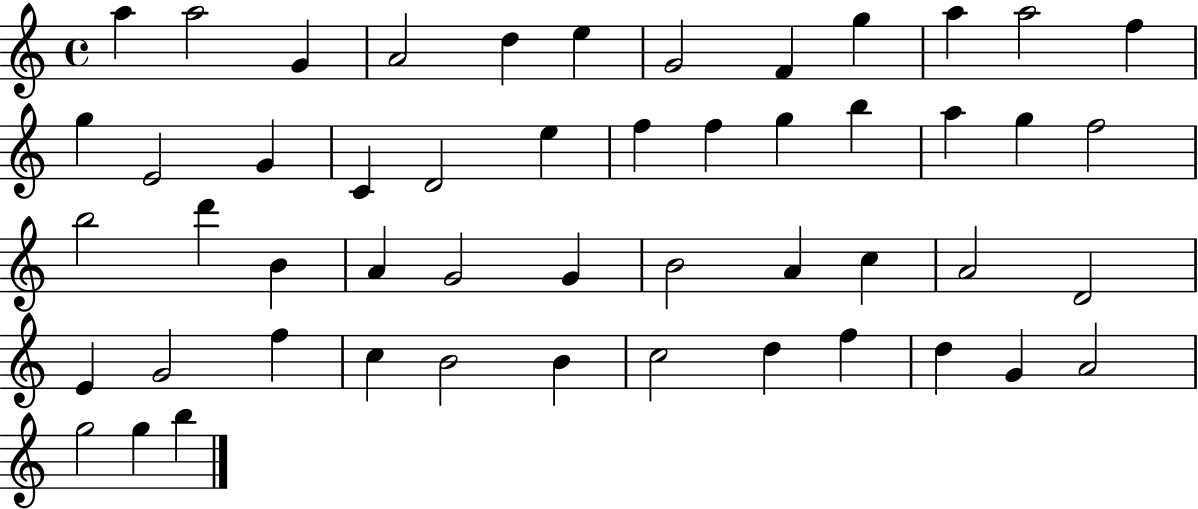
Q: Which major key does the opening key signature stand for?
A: C major